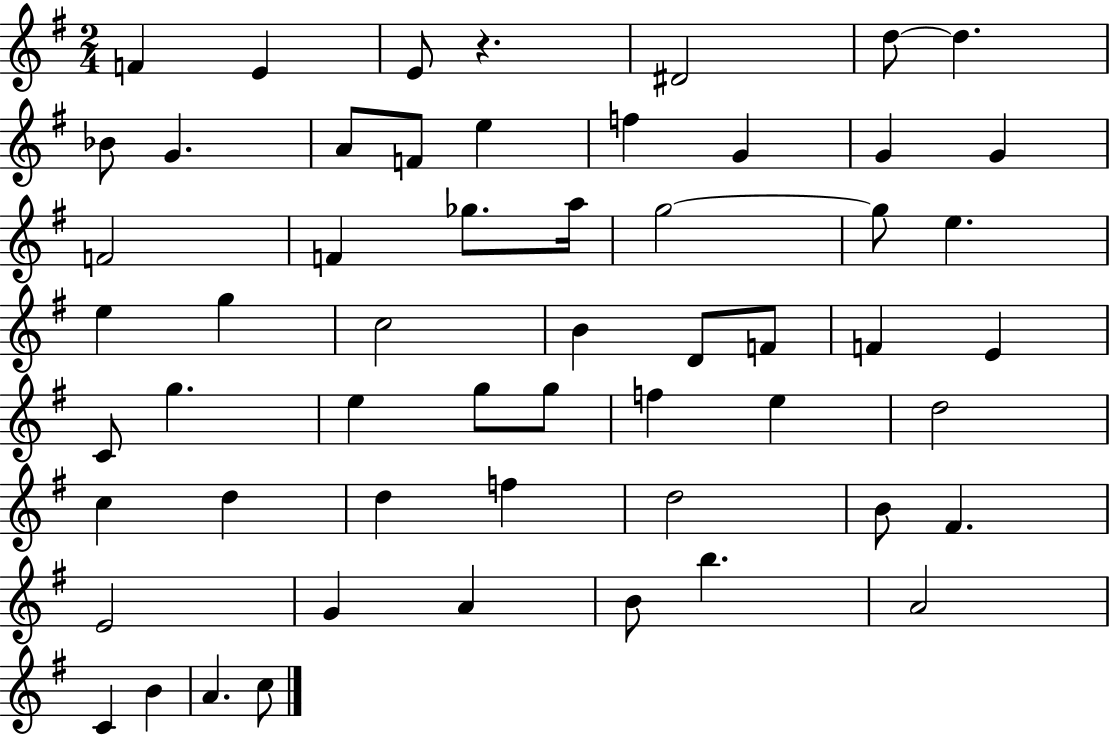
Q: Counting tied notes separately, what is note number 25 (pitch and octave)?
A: C5